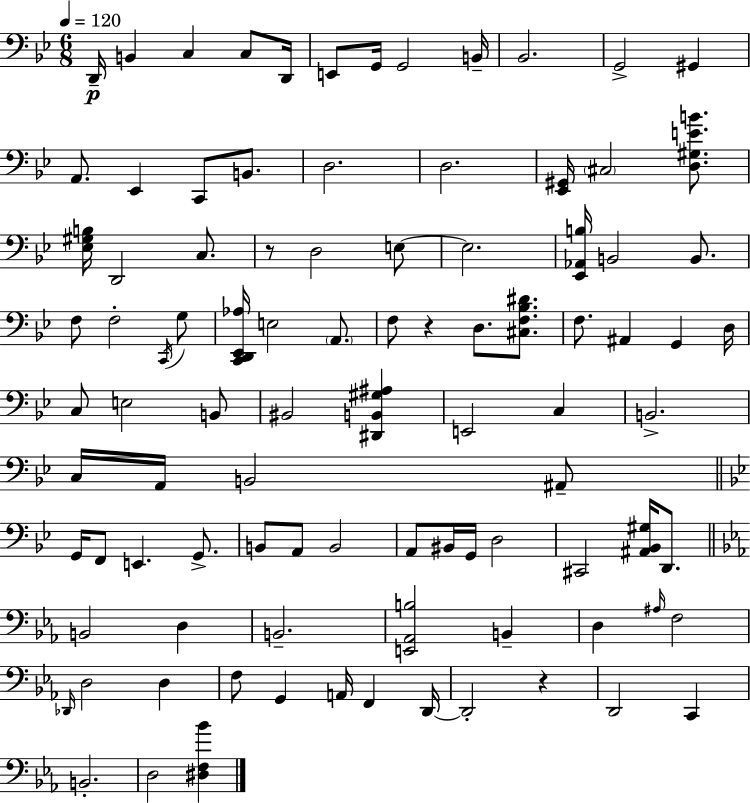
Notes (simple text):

D2/s B2/q C3/q C3/e D2/s E2/e G2/s G2/h B2/s Bb2/h. G2/h G#2/q A2/e. Eb2/q C2/e B2/e. D3/h. D3/h. [Eb2,G#2]/s C#3/h [D3,G#3,E4,B4]/e. [Eb3,G#3,B3]/s D2/h C3/e. R/e D3/h E3/e E3/h. [Eb2,Ab2,B3]/s B2/h B2/e. F3/e F3/h {C2/s} G3/e [C2,D2,Eb2,Ab3]/s E3/h A2/e. F3/e R/q D3/e. [C#3,F3,Bb3,D#4]/e. F3/e. A#2/q G2/q D3/s C3/e E3/h B2/e B#2/h [D#2,B2,G#3,A#3]/q E2/h C3/q B2/h. C3/s A2/s B2/h A#2/e G2/s F2/e E2/q. G2/e. B2/e A2/e B2/h A2/e B#2/s G2/s D3/h C#2/h [A#2,Bb2,G#3]/s D2/e. B2/h D3/q B2/h. [E2,Ab2,B3]/h B2/q D3/q {A#3/s} F3/h {Db2/s} D3/h D3/q F3/e G2/q A2/s F2/q D2/s D2/h R/q D2/h C2/q B2/h. D3/h [D#3,F3,Bb4]/q